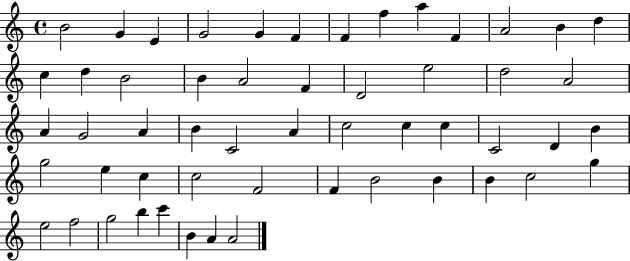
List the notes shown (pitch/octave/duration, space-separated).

B4/h G4/q E4/q G4/h G4/q F4/q F4/q F5/q A5/q F4/q A4/h B4/q D5/q C5/q D5/q B4/h B4/q A4/h F4/q D4/h E5/h D5/h A4/h A4/q G4/h A4/q B4/q C4/h A4/q C5/h C5/q C5/q C4/h D4/q B4/q G5/h E5/q C5/q C5/h F4/h F4/q B4/h B4/q B4/q C5/h G5/q E5/h F5/h G5/h B5/q C6/q B4/q A4/q A4/h